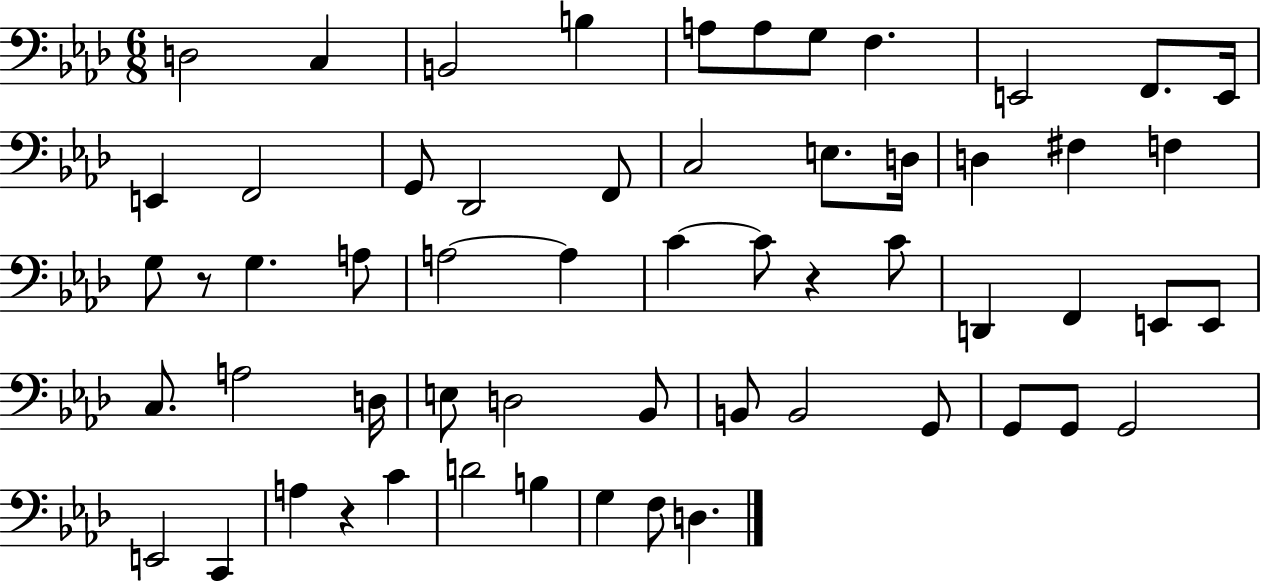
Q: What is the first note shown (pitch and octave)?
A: D3